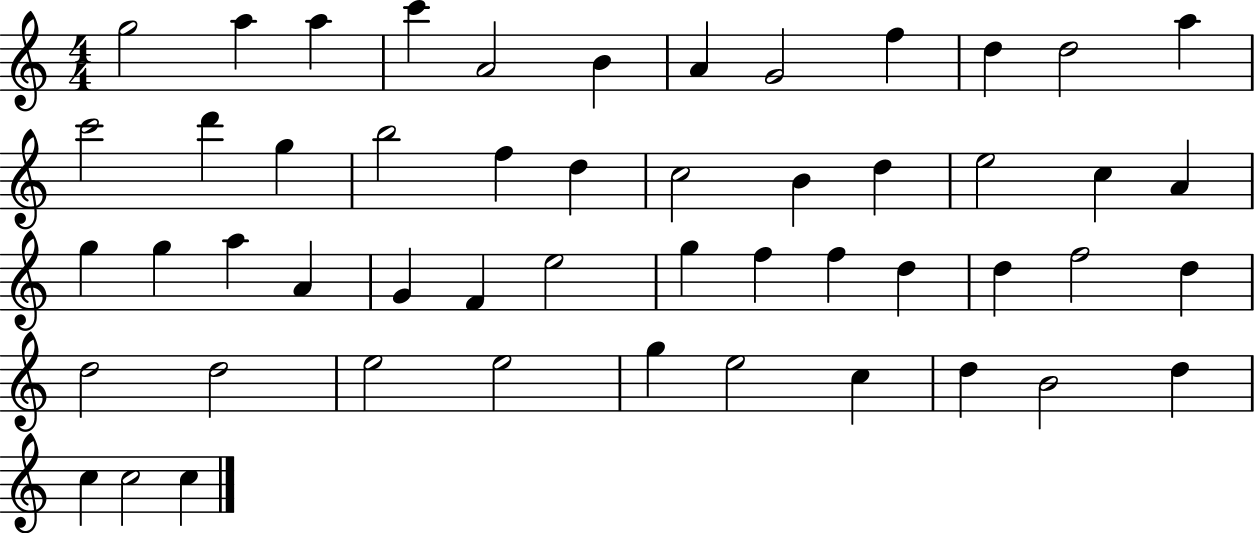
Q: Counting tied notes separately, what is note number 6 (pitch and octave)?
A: B4